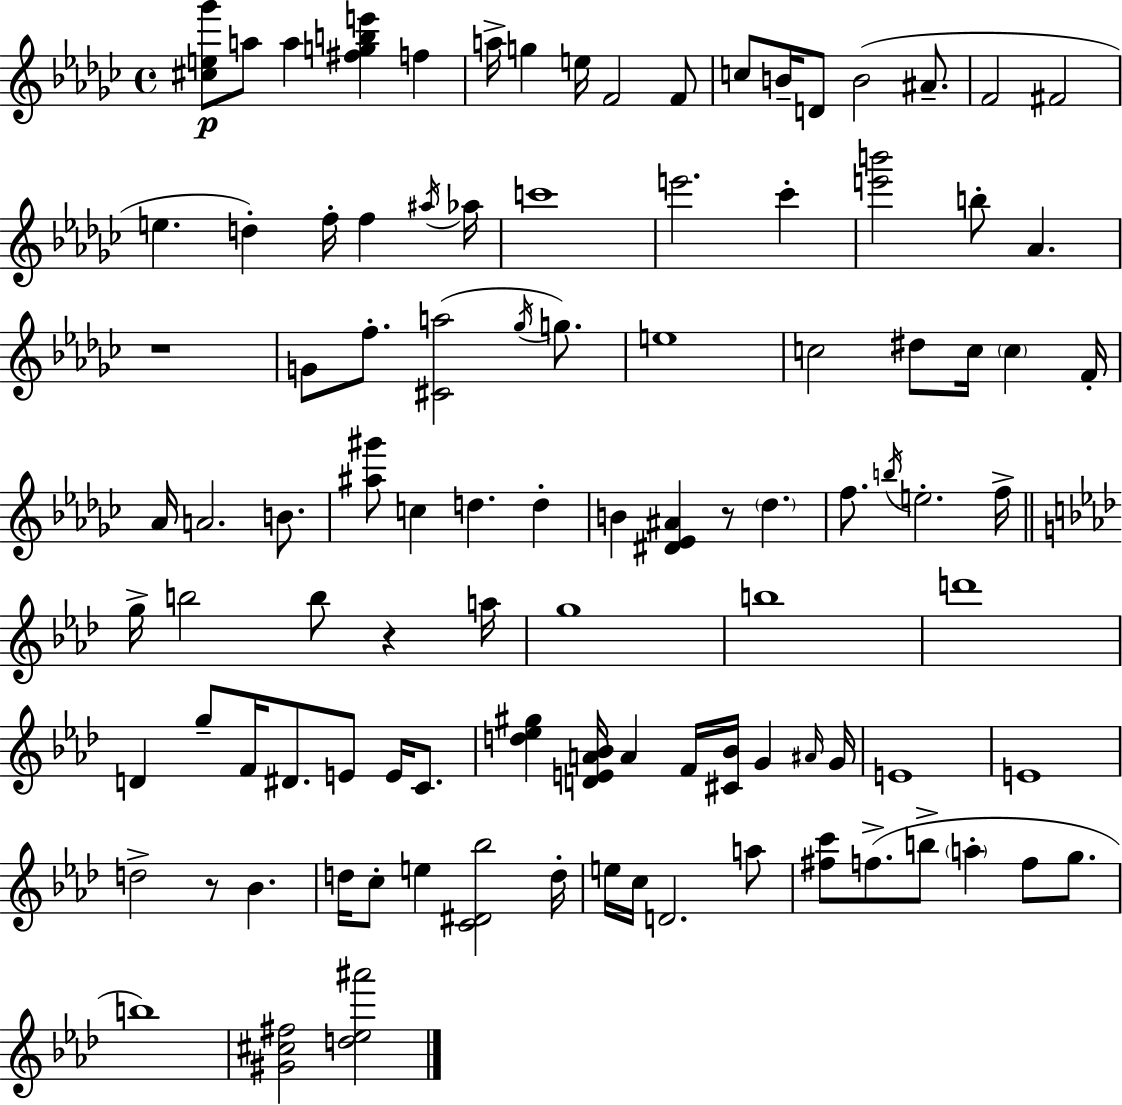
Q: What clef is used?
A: treble